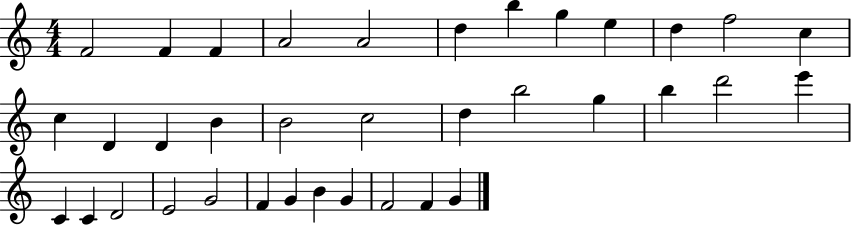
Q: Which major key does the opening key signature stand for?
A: C major